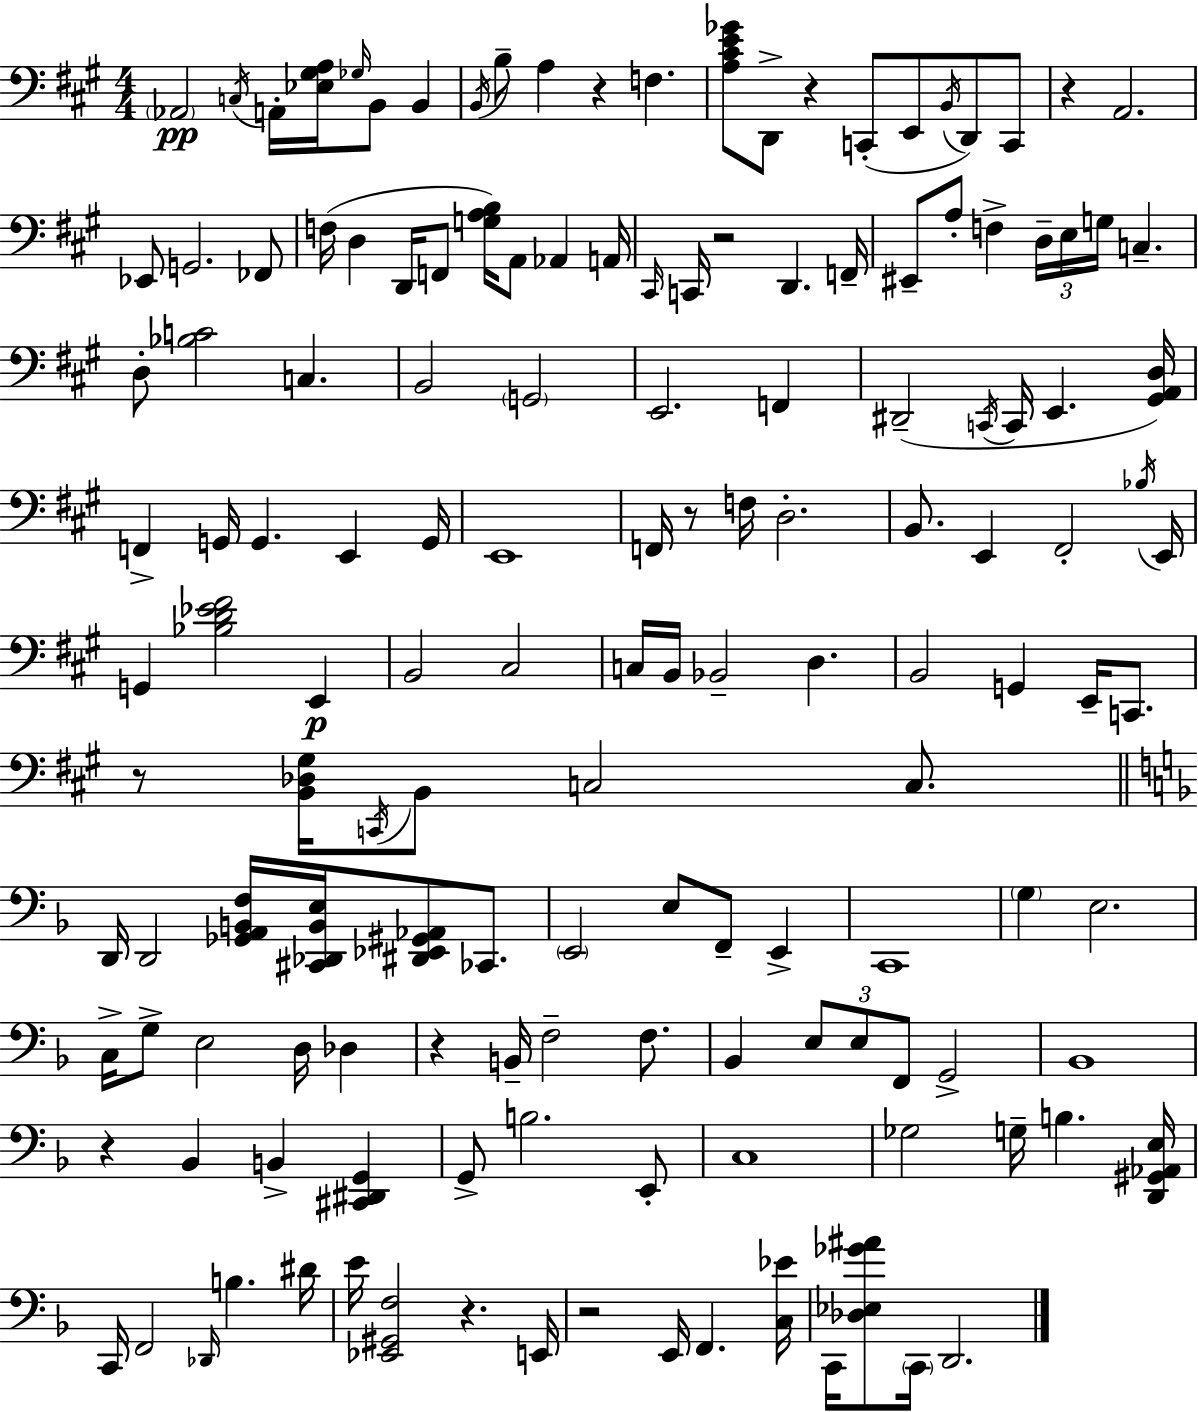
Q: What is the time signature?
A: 4/4